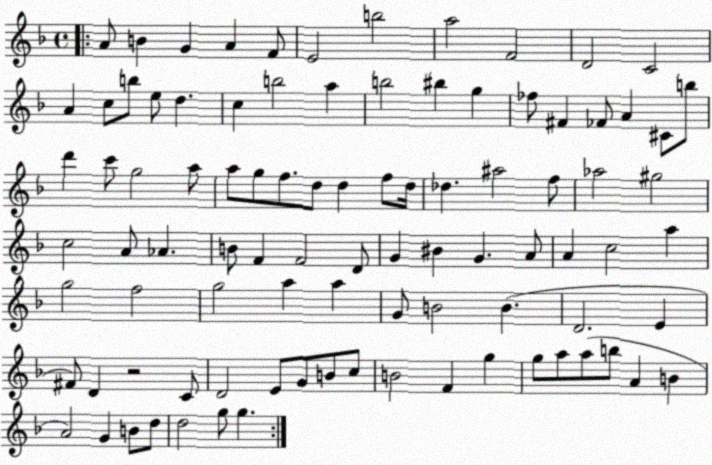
X:1
T:
M:C
L:1/8
K:F
|: A =B2 G2 A2 F | E4 =b4 | a4 F4 | D4 C4 |
A2 c =b e d3 | c2 =b4 a2 | =b4 ^b2 g2 | _f ^F2 _F A2 ^C =b |
d'2 c' g4 a | a g f3/2 d d2 f d/2 | _d3 ^a4 f | _a4 ^g4 |
c4 A _A3 | =B F2 F4 D | G2 ^B2 G3 A | A2 c4 a2 |
g4 f4 | g4 a2 a2 | G =B4 (=B3 | D6 E2 |
^F) D2 z4 C | D4 E G =B c | =B4 F2 g2 | g a (a =b A2 =B2 |
A4) G2 =B d | d4 g g3 :|